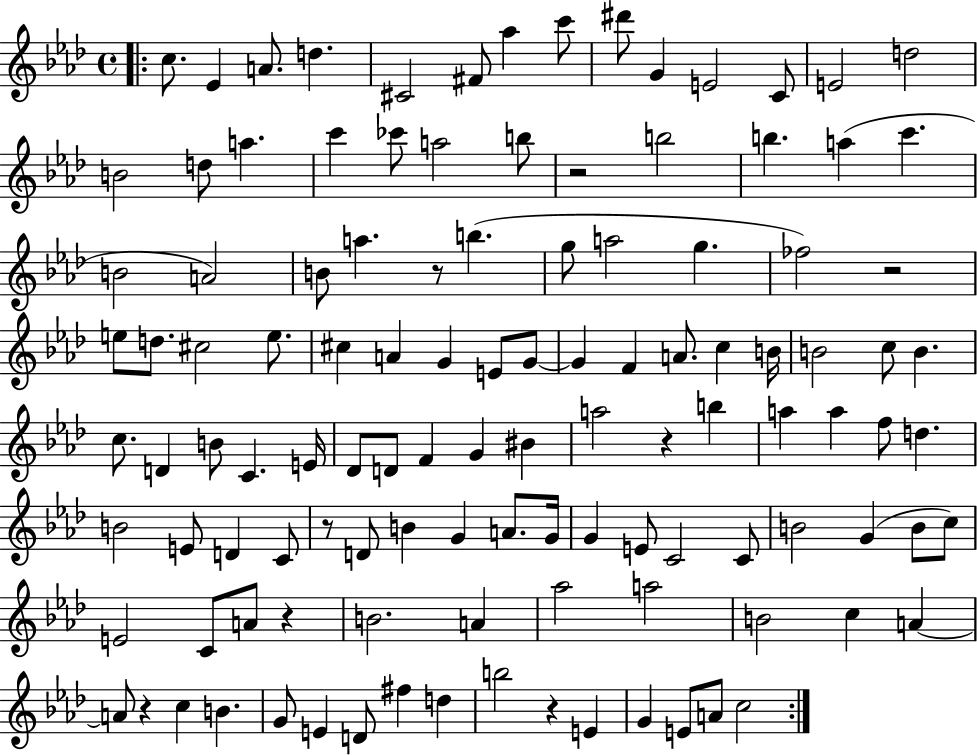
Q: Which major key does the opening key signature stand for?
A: Ab major